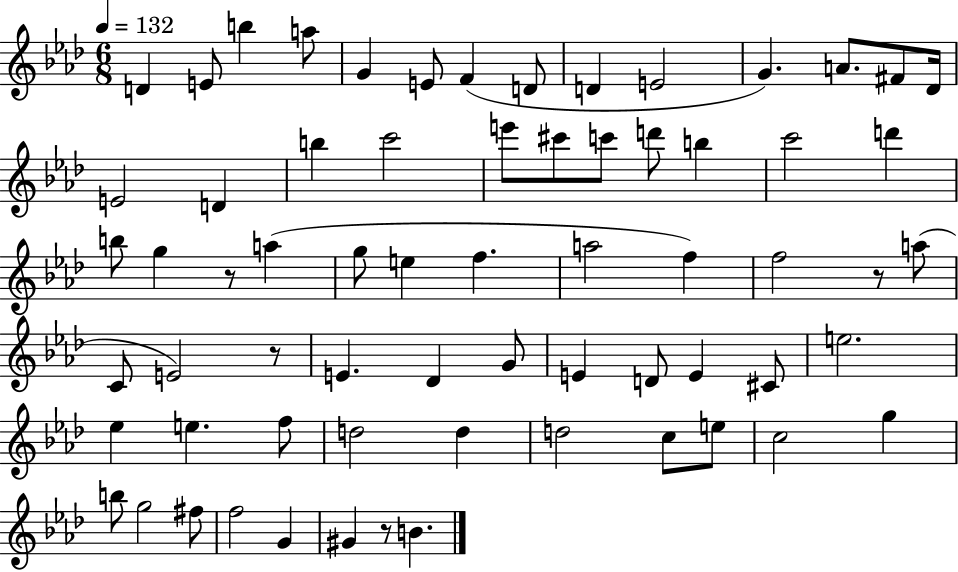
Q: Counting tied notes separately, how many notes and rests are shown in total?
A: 66